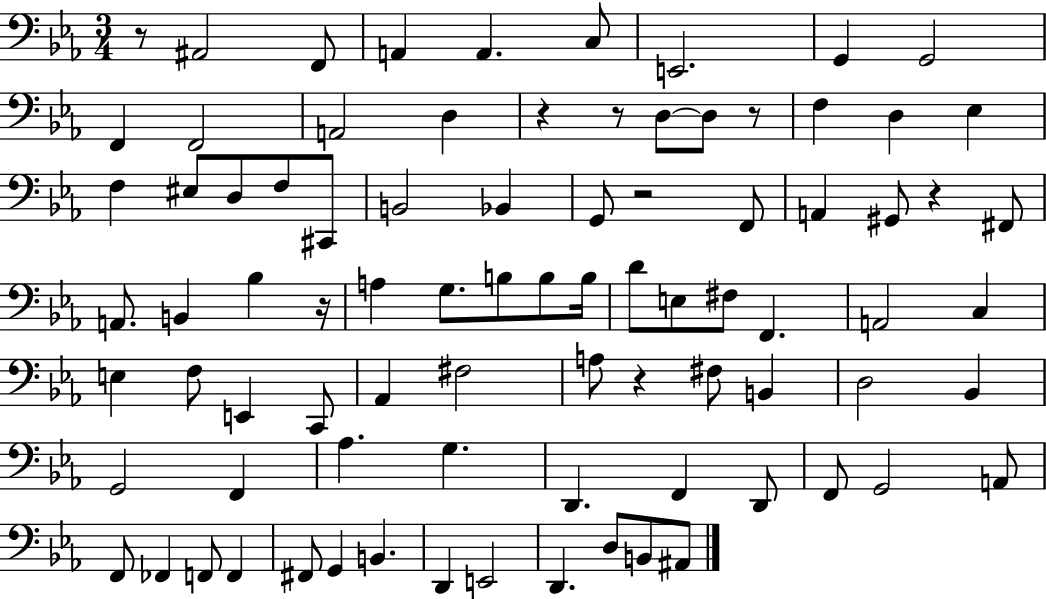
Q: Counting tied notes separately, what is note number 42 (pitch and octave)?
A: A2